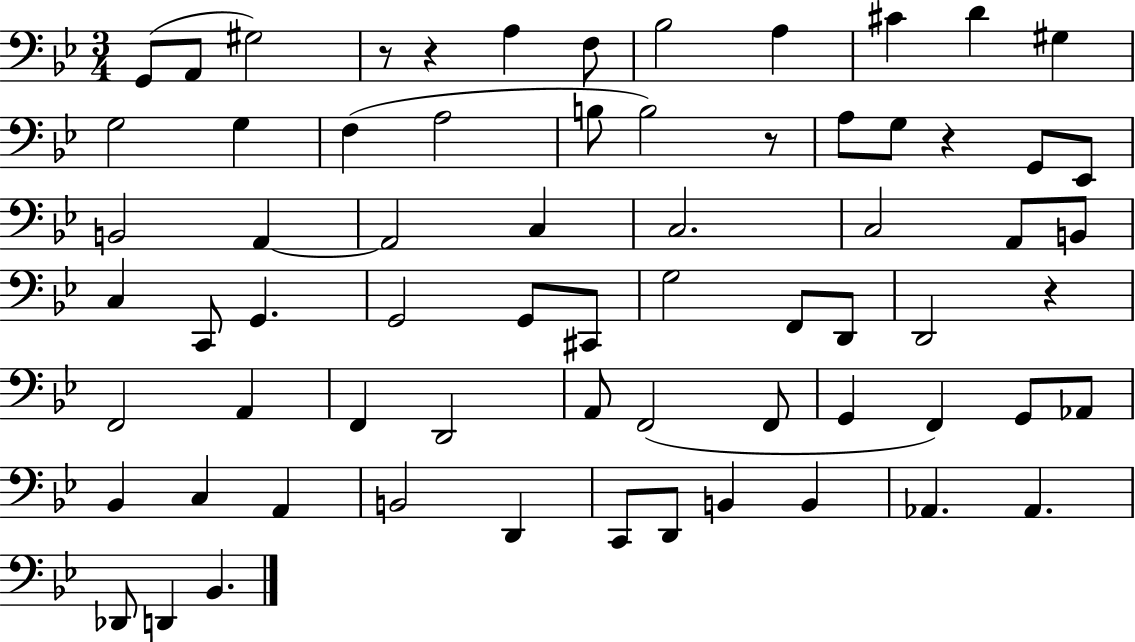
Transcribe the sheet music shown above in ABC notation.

X:1
T:
M:3/4
L:1/8
K:Bb clef=bass
(G,, A,, ^G,4) | z z2 A,2 F, | B,4 A,2 | ^C2 D2 ^G,2 |
G,4 G,2 | (F,2 A,4 | =B, =B,4) z | A, G, z2 G,, E,, |
=B,,4 A,,2- | A,,4 C,2 | C,6 | C,4 A,, =B,, |
C,2 C,, G,,3 | G,,4 G,, ^C,, | G,4 F,, D,, | D,,4 z2 |
F,,4 A,,2 | F,,2 D,,4 | A,, (F,,4 F,, | G,,2 F,,2) G,, _A,, |
B,,2 C,2 A,,2 | =B,,4 D,,2 | C,, D,, =B,,2 =B,,2 | _A,,3 _A,,3 |
_D,, =D,,2 B,,3 |]